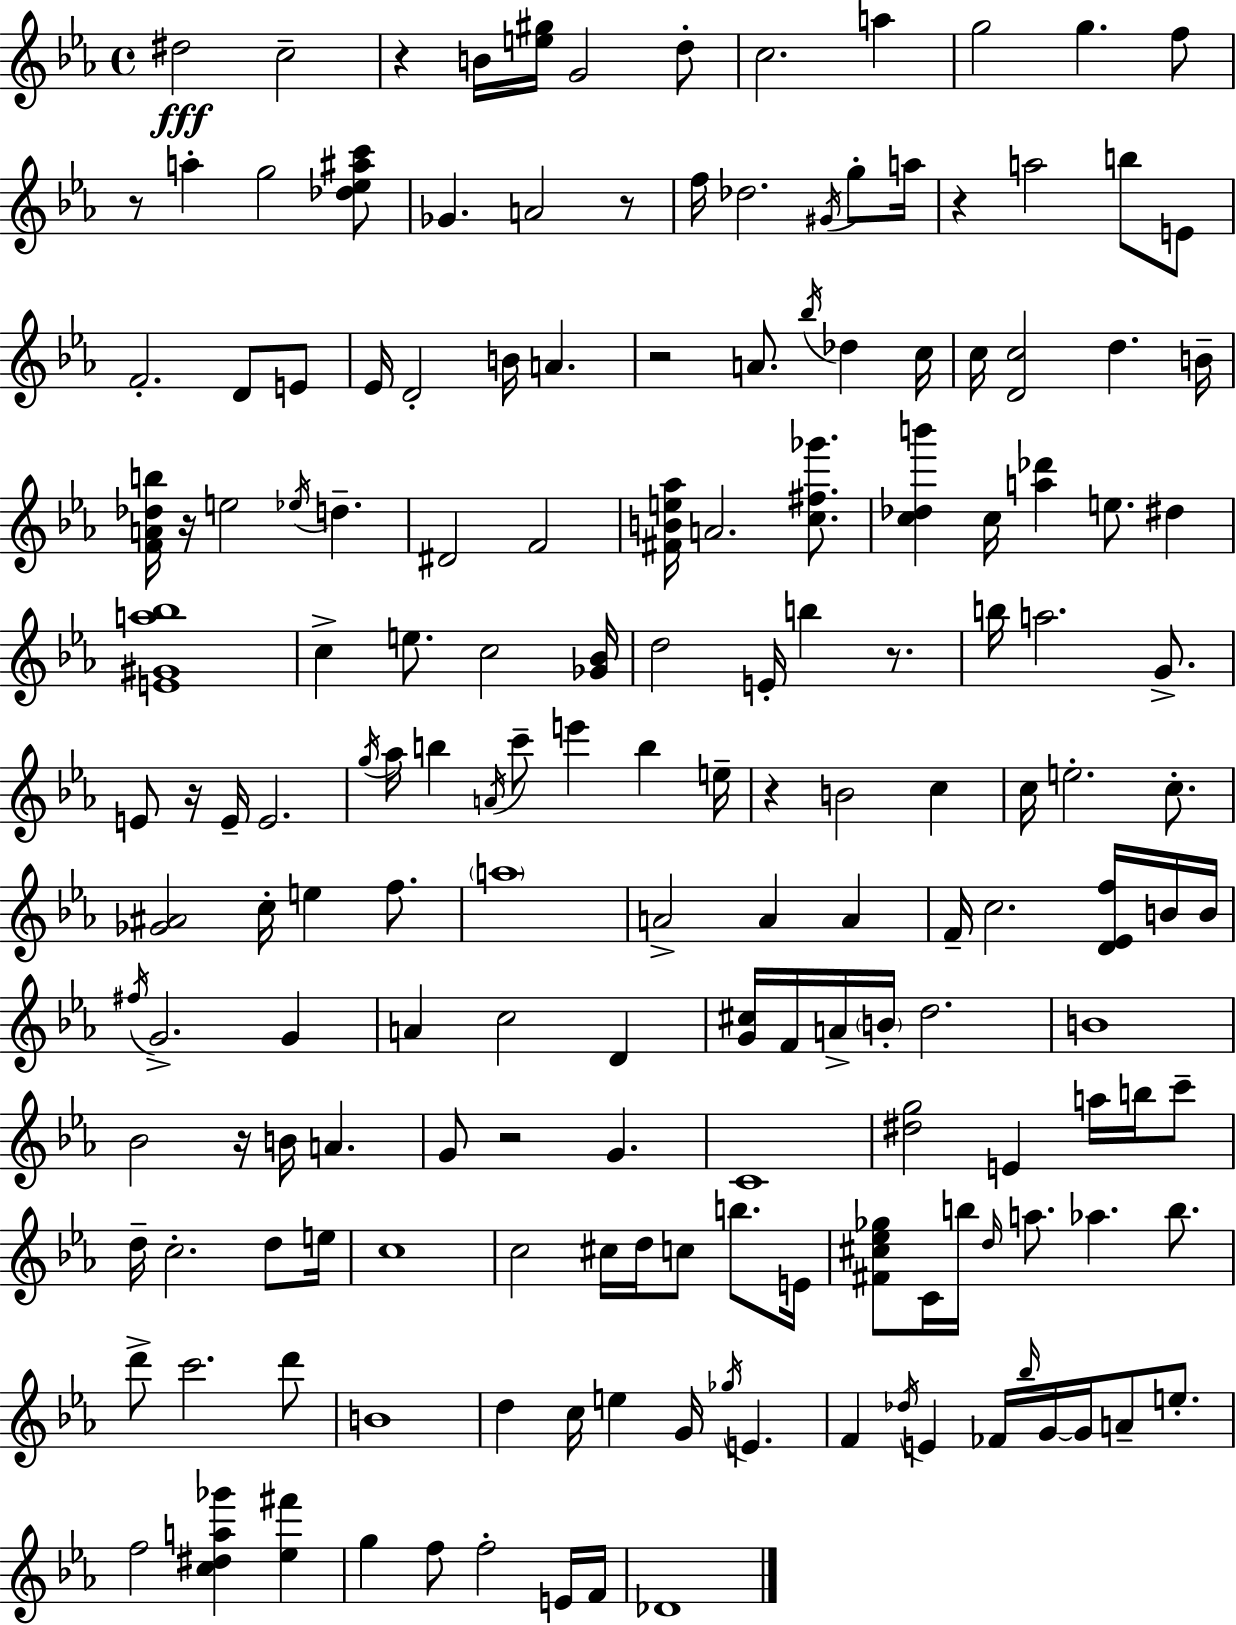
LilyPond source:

{
  \clef treble
  \time 4/4
  \defaultTimeSignature
  \key ees \major
  dis''2\fff c''2-- | r4 b'16 <e'' gis''>16 g'2 d''8-. | c''2. a''4 | g''2 g''4. f''8 | \break r8 a''4-. g''2 <des'' ees'' ais'' c'''>8 | ges'4. a'2 r8 | f''16 des''2. \acciaccatura { gis'16 } g''8-. a''16 | r4 a''2 b''8 e'8 | \break f'2.-. d'8 e'8 | ees'16 d'2-. b'16 a'4. | r2 a'8. \acciaccatura { bes''16 } des''4 c''16 | c''16 <d' c''>2 d''4. b'16-- | \break <f' a' des'' b''>16 r16 e''2 \acciaccatura { ees''16 } d''4.-- | dis'2 f'2 | <fis' b' e'' aes''>16 a'2. <c'' fis'' ges'''>8. | <c'' des'' b'''>4 c''16 <a'' des'''>4 e''8. dis''4 | \break <e' gis' a'' bes''>1 | c''4-> e''8. c''2 <ges' bes'>16 | d''2 e'16-. b''4 r8. | b''16 a''2. g'8.-> | \break e'8 r16 e'16-- e'2. | \acciaccatura { g''16 } aes''16 b''4 \acciaccatura { a'16 } c'''8-- e'''4 b''4 e''16-- | r4 b'2 c''4 | c''16 e''2.-. c''8.-. | \break <ges' ais'>2 c''16-. e''4 f''8. | \parenthesize a''1 | a'2-> a'4 a'4 | f'16-- c''2. <d' ees' f''>16 b'16 b'16 | \break \acciaccatura { fis''16 } g'2.-> g'4 | a'4 c''2 d'4 | <g' cis''>16 f'16 a'16-> \parenthesize b'16-. d''2. | b'1 | \break bes'2 r16 b'16 a'4. | g'8 r2 g'4. | c'1 | <dis'' g''>2 e'4 a''16 b''16 c'''8-- | \break d''16-- c''2.-. d''8 e''16 | c''1 | c''2 cis''16 d''16 c''8 b''8. e'16 | <fis' cis'' ees'' ges''>8 c'16 b''16 \grace { d''16 } a''8. aes''4. b''8. | \break d'''8-> c'''2. d'''8 | b'1 | d''4 c''16 e''4 g'16 \acciaccatura { ges''16 } e'4. | f'4 \acciaccatura { des''16 } e'4 fes'16 \grace { bes''16 } g'16~ g'16 a'8-- e''8.-. | \break f''2 <c'' dis'' a'' ges'''>4 <ees'' fis'''>4 | g''4 f''8 f''2-. e'16 f'16 | des'1 | \bar "|."
}